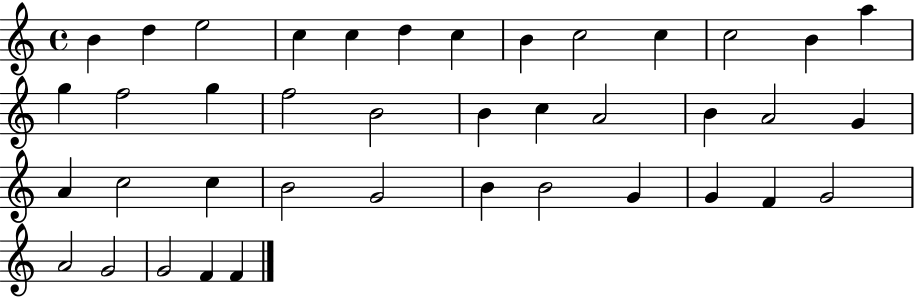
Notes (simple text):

B4/q D5/q E5/h C5/q C5/q D5/q C5/q B4/q C5/h C5/q C5/h B4/q A5/q G5/q F5/h G5/q F5/h B4/h B4/q C5/q A4/h B4/q A4/h G4/q A4/q C5/h C5/q B4/h G4/h B4/q B4/h G4/q G4/q F4/q G4/h A4/h G4/h G4/h F4/q F4/q